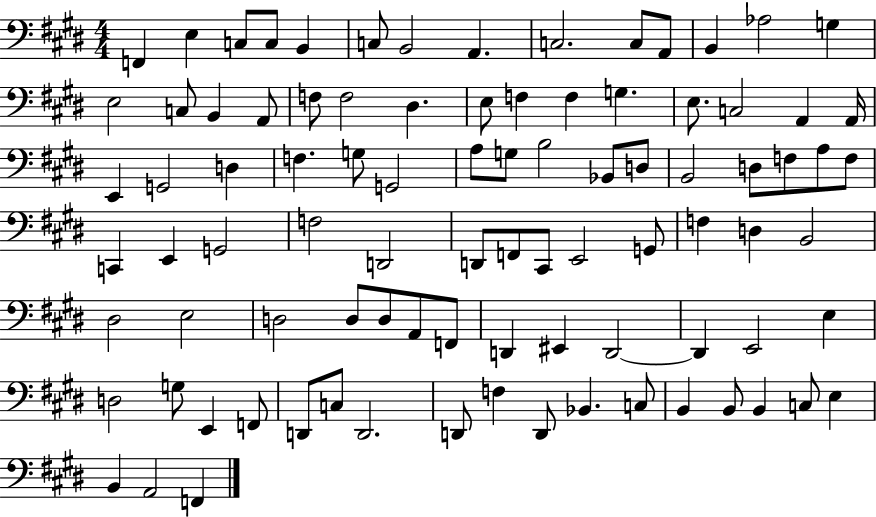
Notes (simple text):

F2/q E3/q C3/e C3/e B2/q C3/e B2/h A2/q. C3/h. C3/e A2/e B2/q Ab3/h G3/q E3/h C3/e B2/q A2/e F3/e F3/h D#3/q. E3/e F3/q F3/q G3/q. E3/e. C3/h A2/q A2/s E2/q G2/h D3/q F3/q. G3/e G2/h A3/e G3/e B3/h Bb2/e D3/e B2/h D3/e F3/e A3/e F3/e C2/q E2/q G2/h F3/h D2/h D2/e F2/e C#2/e E2/h G2/e F3/q D3/q B2/h D#3/h E3/h D3/h D3/e D3/e A2/e F2/e D2/q E#2/q D2/h D2/q E2/h E3/q D3/h G3/e E2/q F2/e D2/e C3/e D2/h. D2/e F3/q D2/e Bb2/q. C3/e B2/q B2/e B2/q C3/e E3/q B2/q A2/h F2/q